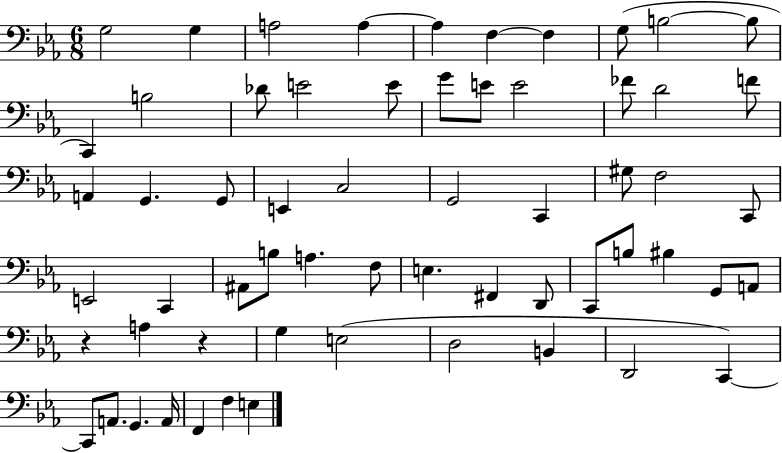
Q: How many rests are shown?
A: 2